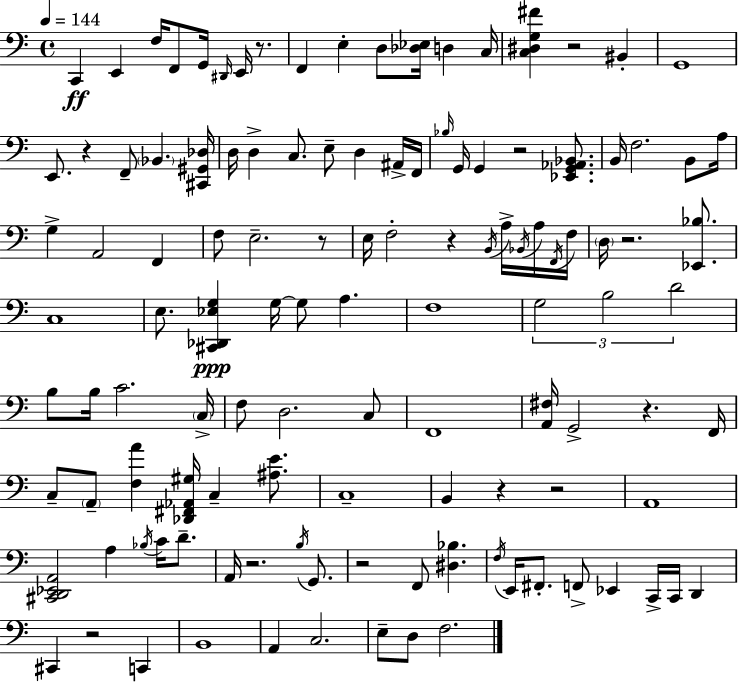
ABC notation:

X:1
T:
M:C
L:1/8
Q:1/4=144
K:Am clef=bass
!ff!C,,2 E,,2 F,/2 F,, G,,/2 {^D,,/2} E,,/2 z3/2 | F,,2 .E,2 D, [_D,_E,]/2 =D,2 C,/2 | [C,^D,G,^F]2 z4 .^B,,2 | G,,8 |
E,,3/2 z2 !tenuto!F,, _B,,3 [^C,,^G,,_D,]/2 | D,/2 !accent!D,2 C,3/2 !tenuto!E, D,2 !accent!^A,,/2 F,,/2 | {_B,/2} G,,/2 G,,2 z4 [_E,,G,,_A,,_B,,]3/2 | B,,/2 F,6 B,, A,/2 |
!accent!G,2 A,,4 F,,2 | F, !tenuto!E,6 z | E,/2 .F,4 z2 {/B,,/2} !accent!A,/2 {/_B,,/2} A,/2 {/F,,/2} F,/2 | D,/2 z6 [_E,,_B,]3/2 |
C,8 | E,3/2 !ppp![^C,,_D,,_E,G,]2 G,/2- G, A,3 | F,8 | (3G,4 B,4 D4 |
B, B,/2 C6 !accent!C,/2 | F, D,6 C, | F,,8 | [A,,^F,]/2 !accent!G,,4 z3 =F,,/2 |
!tenuto!C, !tenuto!A,, [F,A]2 [_D,,^F,,_A,,^G,]/2 !tenuto!C,2 [^A,E]3/2 | !tenuto!C,8 | B,,2 z2 z4 | A,,8 |
[^C,,D,,_E,,A,,]4 A,2 {/_B,/2} =C/2 !tenuto!D3/2 | A,,/2 z6 {/B,/2} G,,3/2 | z4 F,, [^D,_B,]3 | {/F,/2} E,,/2 .^F,,3/2 !accent!=F,, _E,,2 !accent!C,,/2 C,,/2 D,,2 |
^C,,2 z4 =C,,2 | B,,8 | A,,2 C,6 | !tenuto!E, D, F,6 |]